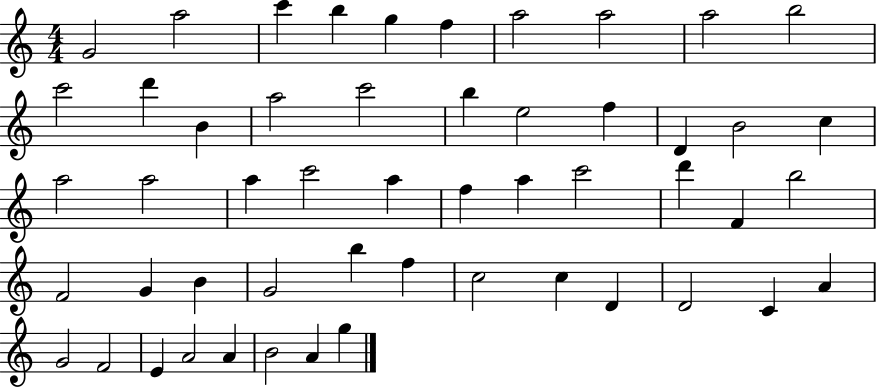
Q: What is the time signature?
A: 4/4